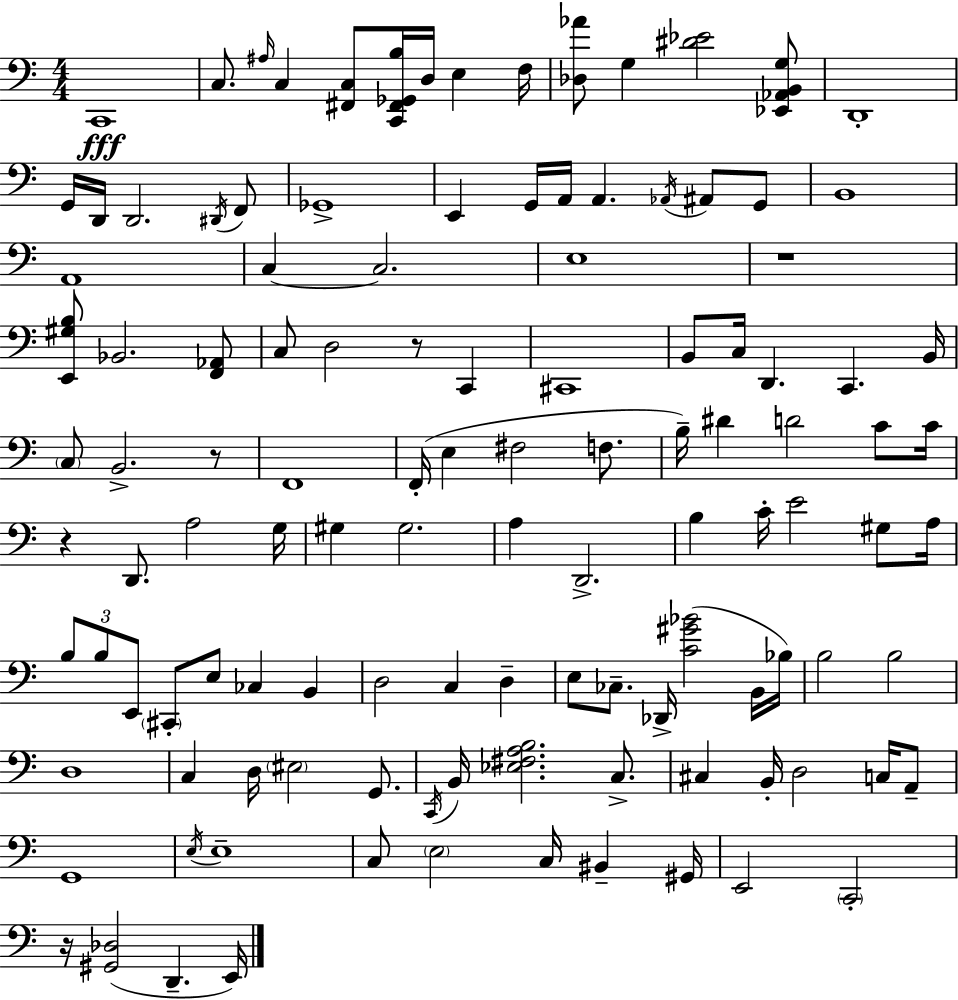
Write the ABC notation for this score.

X:1
T:
M:4/4
L:1/8
K:C clef=bass
!fff!C,,8 | C,3/2 {^A,/2} C,2 [^F,,C,] [C,,^F,,_G,,B,]/2 D,/2 E,2 =F,/2 | [_D,_A] G,2 [^D_E]4 [_E,,_A,,B,,G,] | .D,,8 |
G,,/2 D,,/2 D,,6 {/^D,,/2} F,, | !accent!_G,,8 | E,,2 G,,/2 A,,/2 A,,3 {/_A,,/2} ^A,, G,, | B,,8 |
A,,8 | C,2- C,6 | E,8 | z8 |
[E,,^G,B,] _B,,6 [F,,_A,,] | C, D,4 z C,,2 | ^C,,8 | B,, C,/2 D,,3 C,,3 B,,/2 |
C, !accent!B,,6 z | F,,8 | (.F,,/2 E,2 ^F,4 =F,3/2 | !tenuto!B,/2) ^D2 =D4 C C/2 |
z2 D,,3/2 A,4 G,/2 | ^G,2 ^G,6 | A,2 !accent!D,,6 | B,2 .C/2 E4 ^G, A,/2 |
(3B, B, E,, .^C,, E, _C,2 B,,2 | D,4 C,2 !tenuto!D,2 | E, !tenuto!_C,3/2 !accent!_D,,/2 ([=C^G_B]4 =B,,/2 _B,/2) | B,4 B,4 |
D,8 | C,2 D,/2 ^E,4 G,,3/2 | {/C,,/2} B,,/2 [_E,^F,A,B,]6 !accent!C,3/2 | ^C,2 .B,,/2 D,4 =C,/2 !tenuto!A,, |
G,,8 | {/E,/2} !tenuto!E,8 | C, E,4 C,/2 !tenuto!^B,,2 ^G,,/2 | E,,4 .C,,4 |
z/2 ([^G,,_D,]4 !tenuto!=D,,3 E,,/2) |]